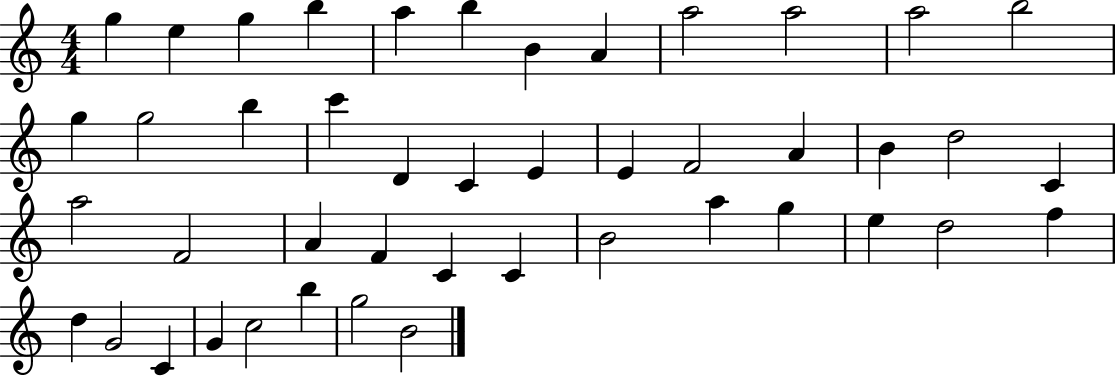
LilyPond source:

{
  \clef treble
  \numericTimeSignature
  \time 4/4
  \key c \major
  g''4 e''4 g''4 b''4 | a''4 b''4 b'4 a'4 | a''2 a''2 | a''2 b''2 | \break g''4 g''2 b''4 | c'''4 d'4 c'4 e'4 | e'4 f'2 a'4 | b'4 d''2 c'4 | \break a''2 f'2 | a'4 f'4 c'4 c'4 | b'2 a''4 g''4 | e''4 d''2 f''4 | \break d''4 g'2 c'4 | g'4 c''2 b''4 | g''2 b'2 | \bar "|."
}